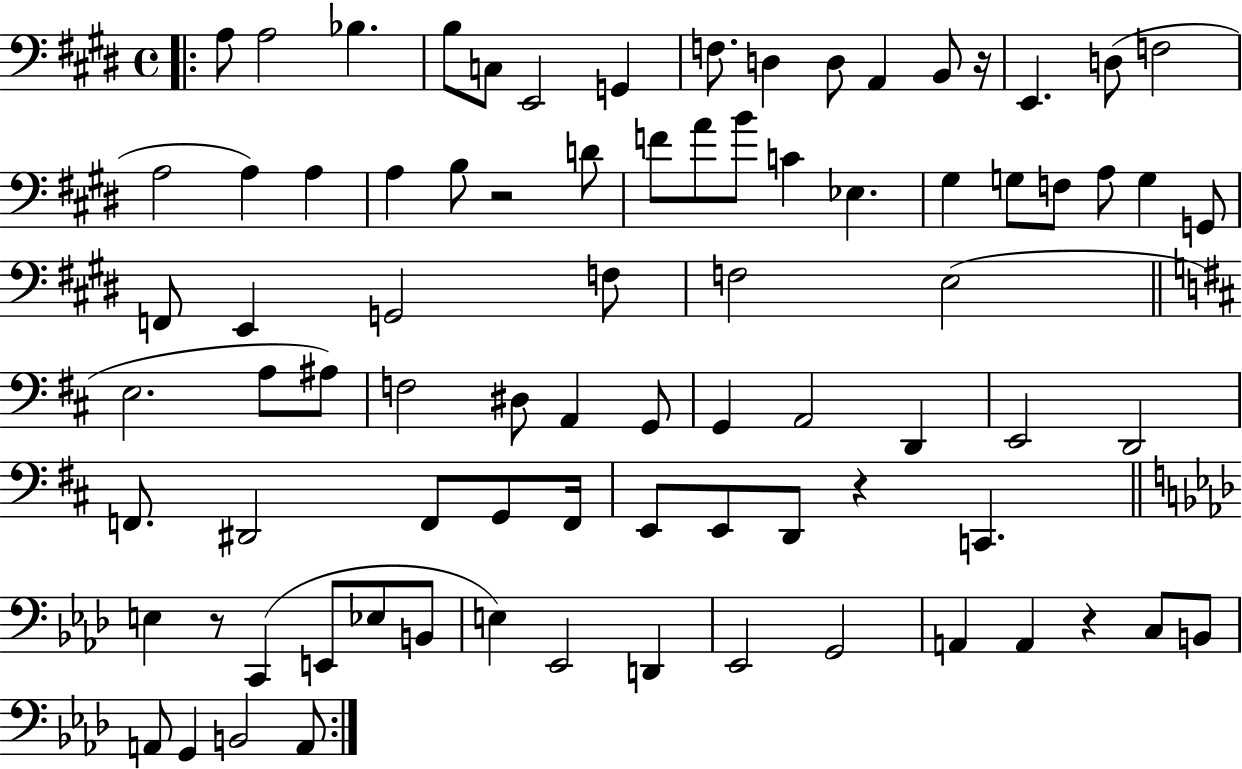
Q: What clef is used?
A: bass